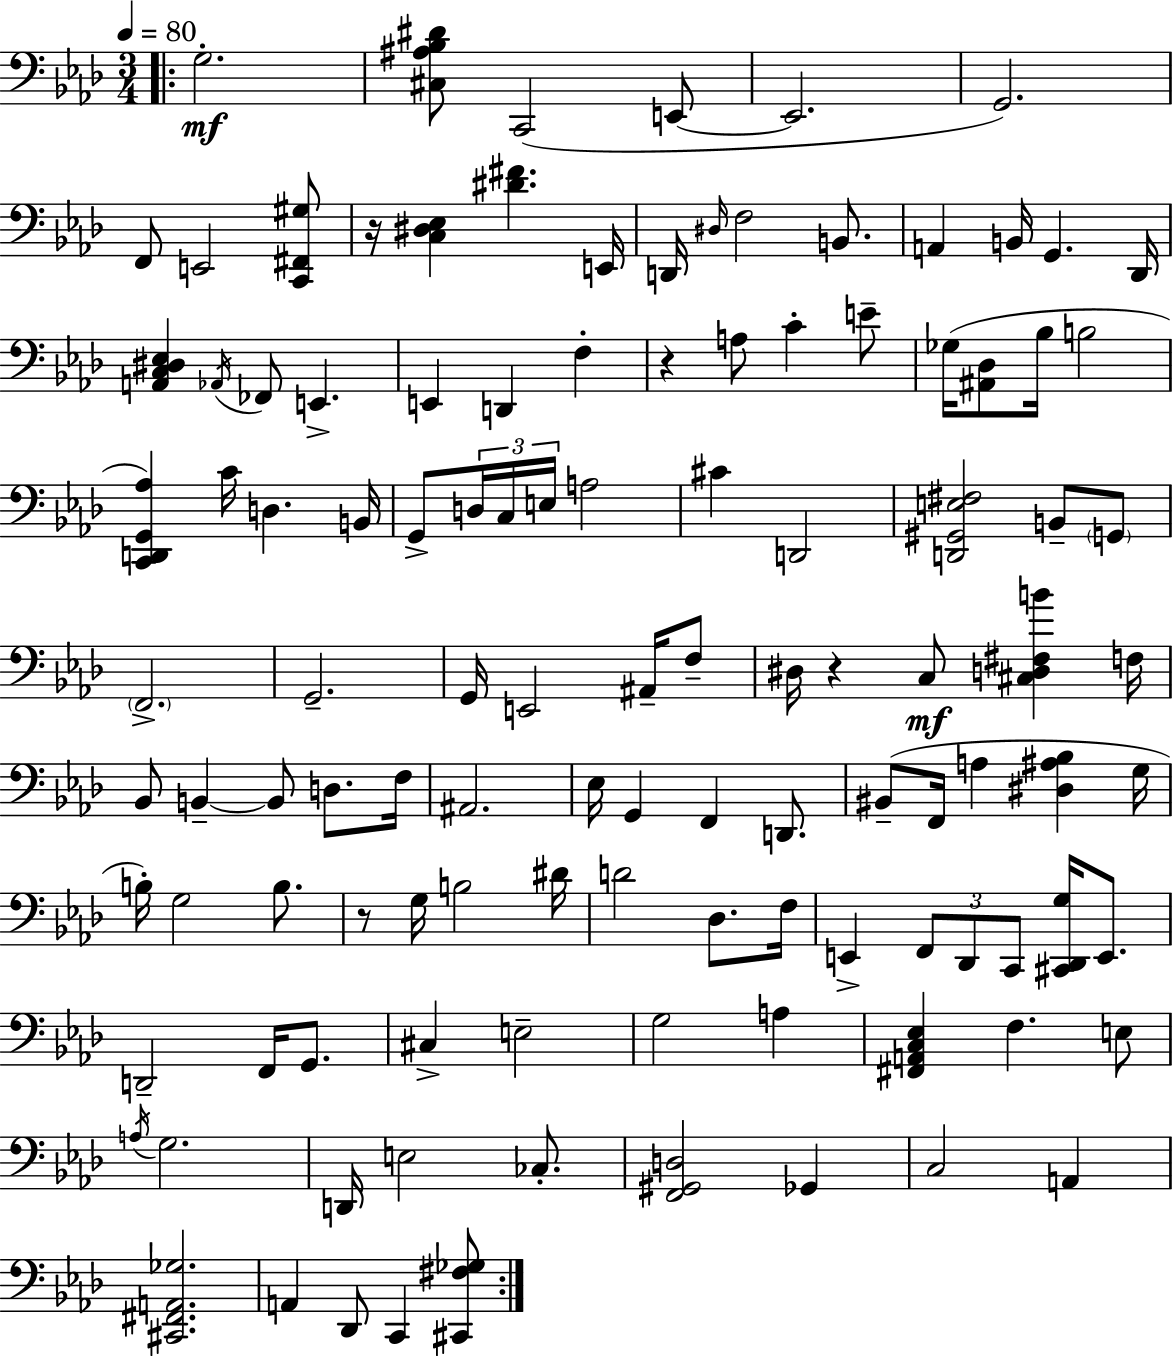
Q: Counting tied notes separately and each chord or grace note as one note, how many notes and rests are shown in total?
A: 116